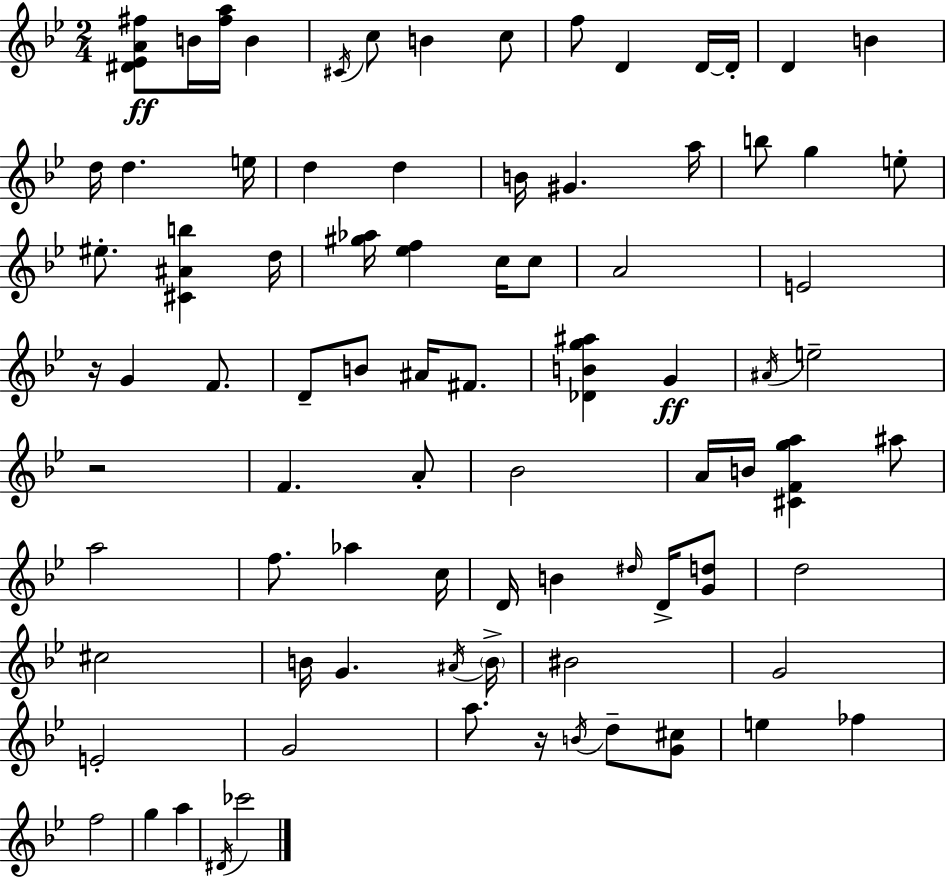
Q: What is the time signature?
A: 2/4